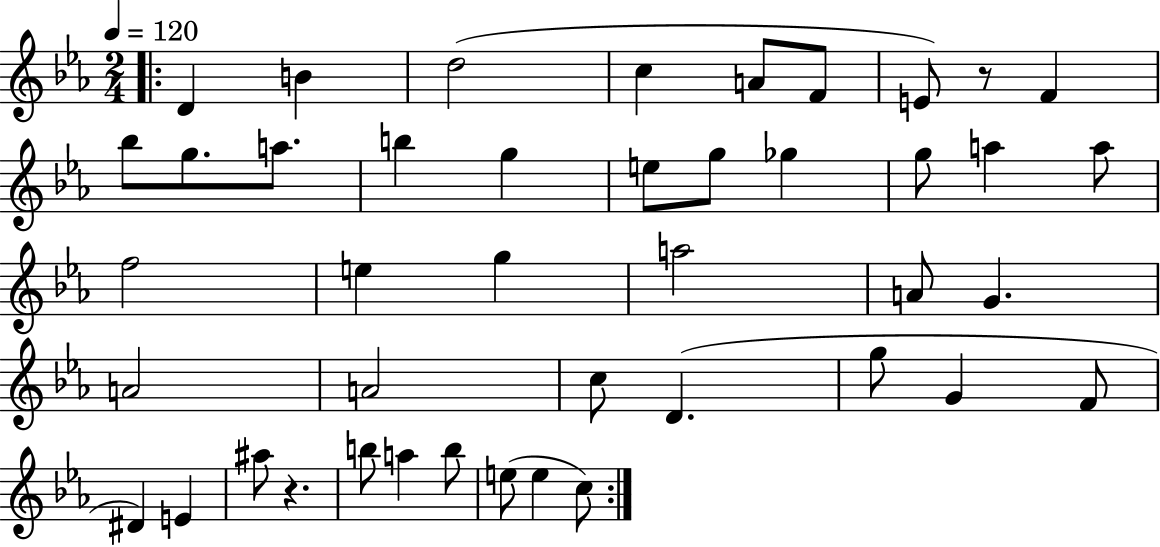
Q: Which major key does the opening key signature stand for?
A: Eb major